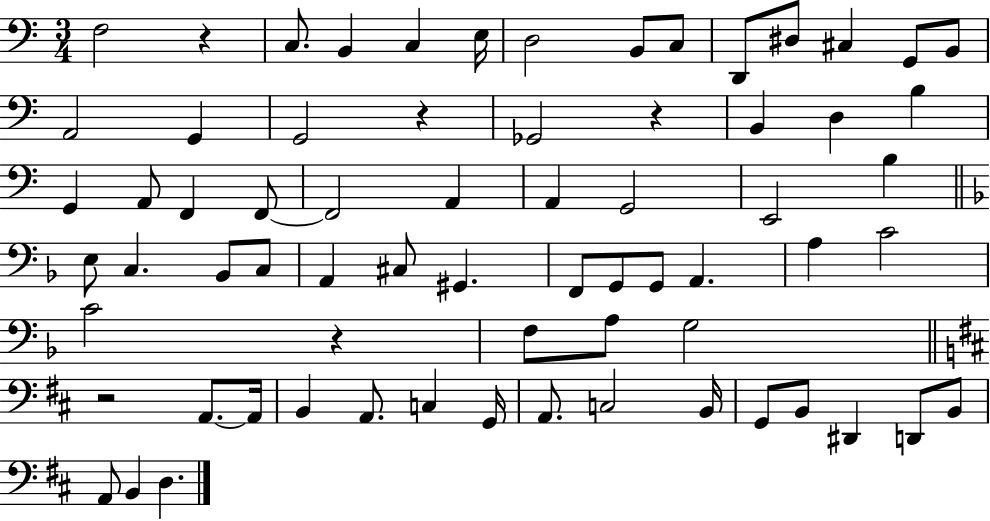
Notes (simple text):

F3/h R/q C3/e. B2/q C3/q E3/s D3/h B2/e C3/e D2/e D#3/e C#3/q G2/e B2/e A2/h G2/q G2/h R/q Gb2/h R/q B2/q D3/q B3/q G2/q A2/e F2/q F2/e F2/h A2/q A2/q G2/h E2/h B3/q E3/e C3/q. Bb2/e C3/e A2/q C#3/e G#2/q. F2/e G2/e G2/e A2/q. A3/q C4/h C4/h R/q F3/e A3/e G3/h R/h A2/e. A2/s B2/q A2/e. C3/q G2/s A2/e. C3/h B2/s G2/e B2/e D#2/q D2/e B2/e A2/e B2/q D3/q.